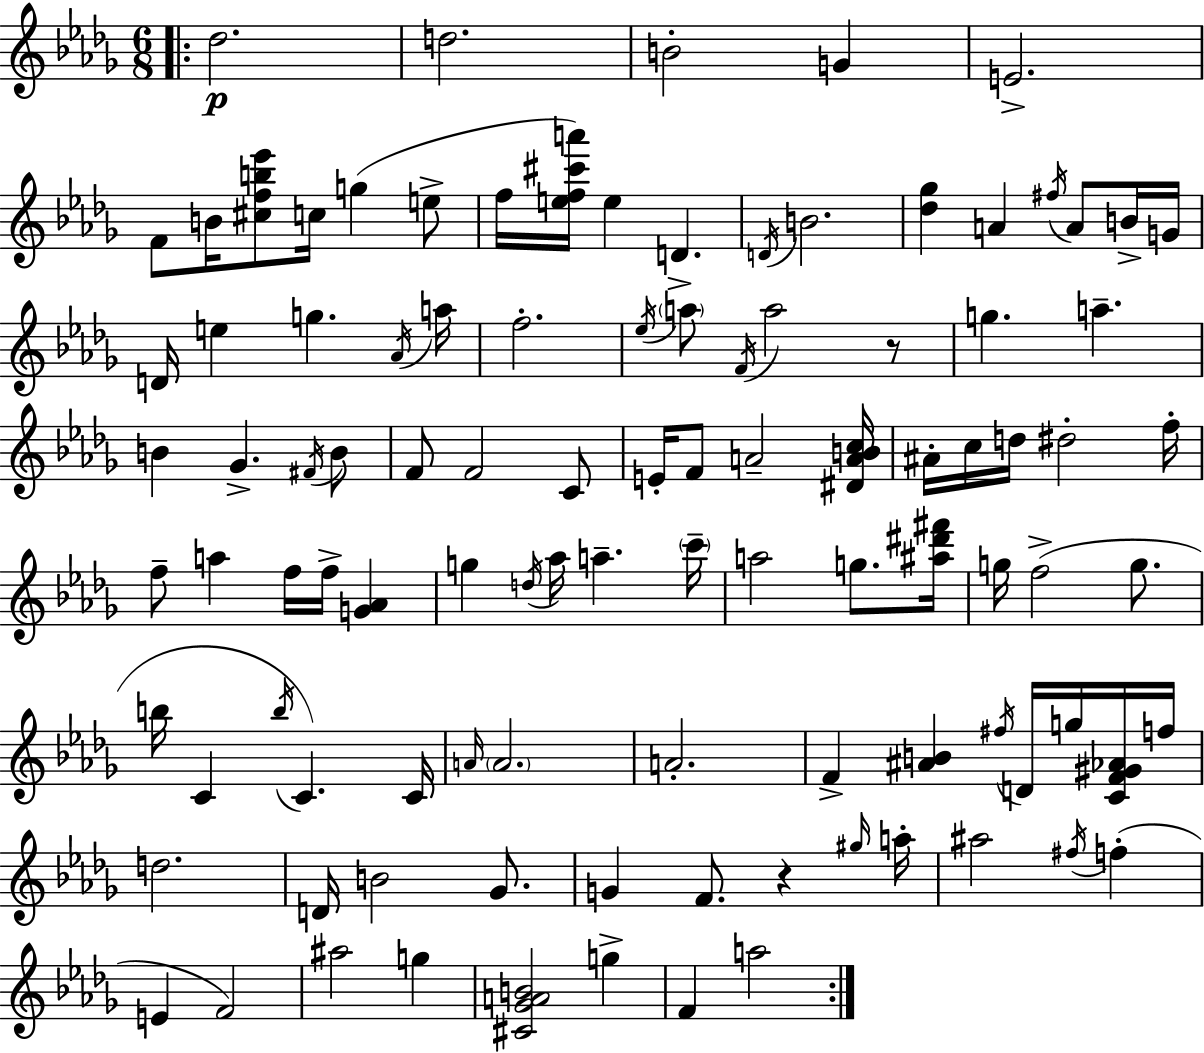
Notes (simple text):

Db5/h. D5/h. B4/h G4/q E4/h. F4/e B4/s [C#5,F5,B5,Eb6]/e C5/s G5/q E5/e F5/s [E5,F5,C#6,A6]/s E5/q D4/q. {D4/s} B4/h. [Db5,Gb5]/q A4/q {F#5/s} A4/e B4/s G4/s D4/s E5/q G5/q. {Ab4/s} A5/s F5/h. {Eb5/s} A5/e {F4/s} A5/h R/e G5/q. A5/q. B4/q Gb4/q. {F#4/s} B4/e F4/e F4/h C4/e E4/s F4/e A4/h [D#4,A4,B4,C5]/s A#4/s C5/s D5/s D#5/h F5/s F5/e A5/q F5/s F5/s [G4,Ab4]/q G5/q {D5/s} Ab5/s A5/q. C6/s A5/h G5/e. [A#5,D#6,F#6]/s G5/s F5/h G5/e. B5/s C4/q {B5/s} C4/q. C4/s {A4/s} A4/h. A4/h. F4/q [A#4,B4]/q {F#5/s} D4/s G5/s [C4,F4,G#4,Ab4]/s F5/s D5/h. D4/s B4/h Gb4/e. G4/q F4/e. R/q {G#5/s} A5/s A#5/h {F#5/s} F5/q E4/q F4/h A#5/h G5/q [C#4,Gb4,A4,B4]/h G5/q F4/q A5/h